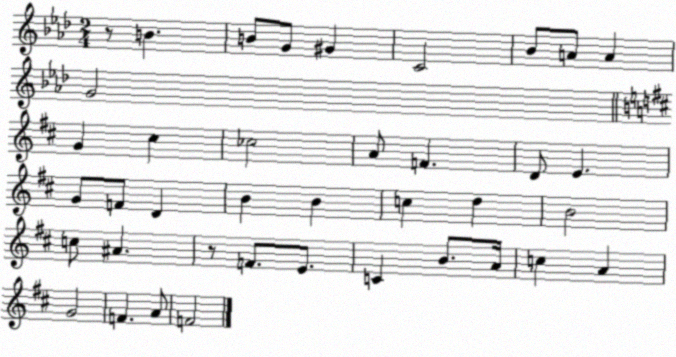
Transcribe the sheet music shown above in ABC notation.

X:1
T:
M:2/4
L:1/8
K:Ab
z =B3 | =B G ^G2 | C4 | B =A =A2 |
G4 ||
K:D
G2 c2 | _c4 | A =F3 | D E3 |
G =F D2 | B2 B2 | =c2 d2 | B4 |
=c ^A3 | z =F3/2 E3/2 | =C2 B3/2 A/2 | =c2 A2 |
G4 | =F3 A | =F4 |]